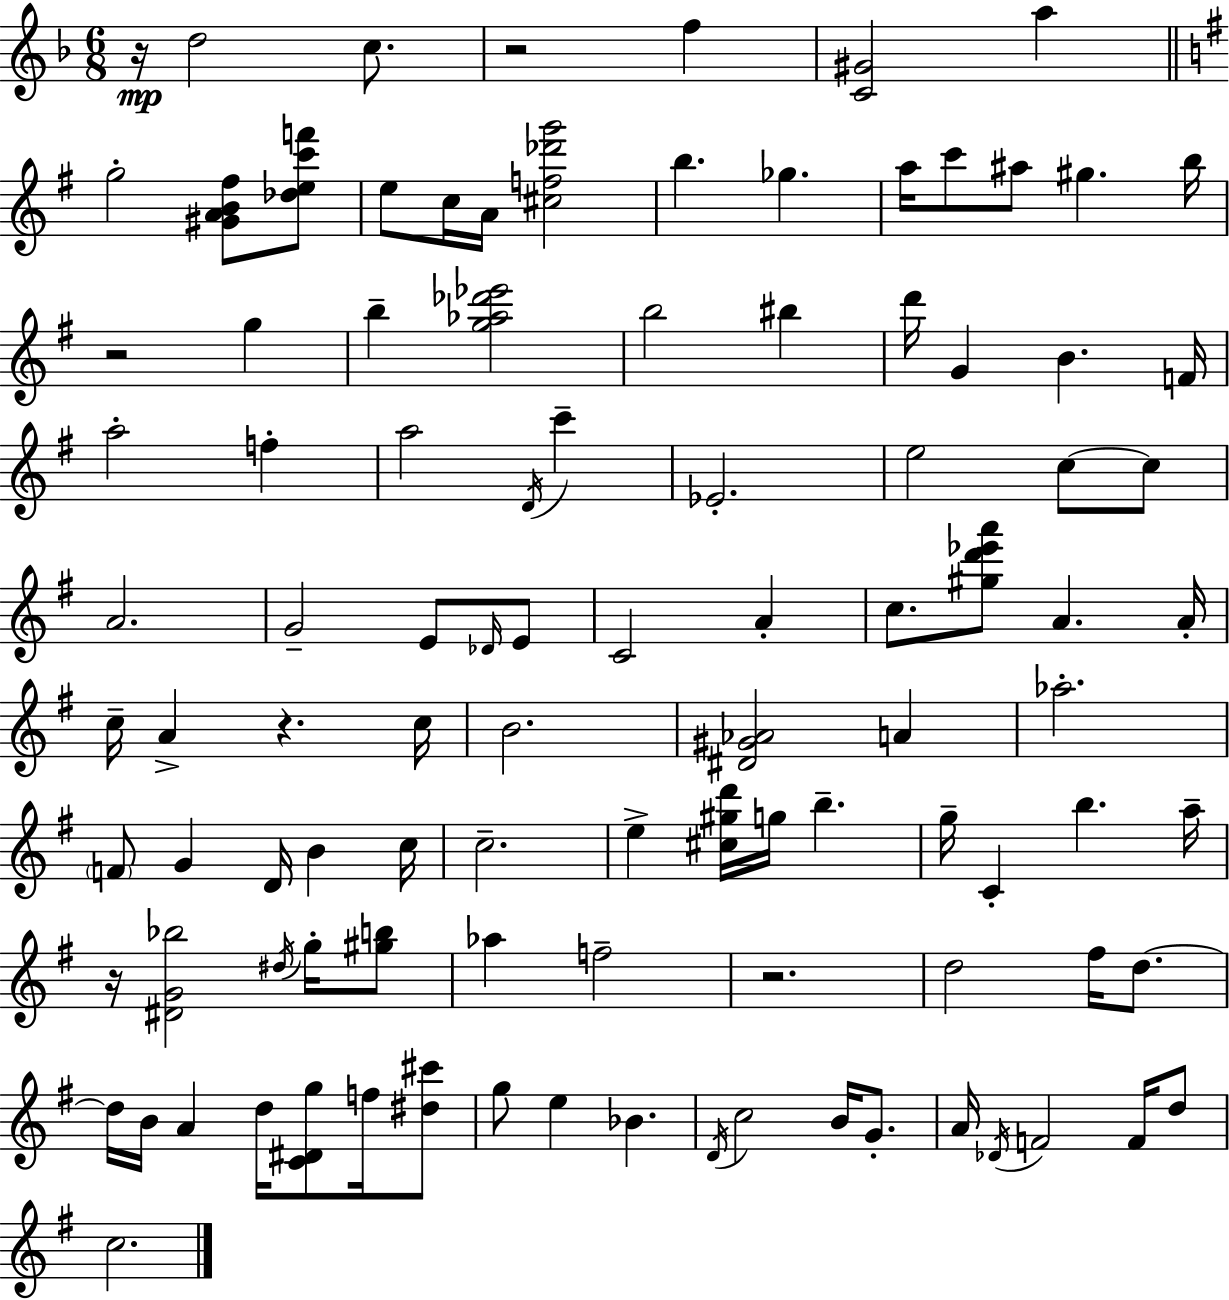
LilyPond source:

{
  \clef treble
  \numericTimeSignature
  \time 6/8
  \key d \minor
  r16\mp d''2 c''8. | r2 f''4 | <c' gis'>2 a''4 | \bar "||" \break \key g \major g''2-. <gis' a' b' fis''>8 <des'' e'' c''' f'''>8 | e''8 c''16 a'16 <cis'' f'' des''' g'''>2 | b''4. ges''4. | a''16 c'''8 ais''8 gis''4. b''16 | \break r2 g''4 | b''4-- <g'' aes'' des''' ees'''>2 | b''2 bis''4 | d'''16 g'4 b'4. f'16 | \break a''2-. f''4-. | a''2 \acciaccatura { d'16 } c'''4-- | ees'2.-. | e''2 c''8~ c''8 | \break a'2. | g'2-- e'8 \grace { des'16 } e'8 | c'2 a'4-. | c''8. <gis'' d''' ees''' a'''>8 a'4. a'16-. | \break c''16-- a'4-> r4. c''16 | b'2. | <dis' gis' aes'>2 a'4 | aes''2.-. | \break \parenthesize f'8 g'4 d'16 b'4 c''16 | c''2.-- | e''4-> <cis'' gis'' d'''>16 g''16 b''4.-- | g''16-- c'4-. b''4. a''16-- | \break r16 <dis' g' bes''>2 \acciaccatura { dis''16 } g''16-. <gis'' b''>8 | aes''4 f''2-- | r2. | d''2 fis''16 d''8.~ | \break d''16 b'16 a'4 d''16 <c' dis' g''>8 f''16 <dis'' cis'''>8 | g''8 e''4 bes'4. | \acciaccatura { d'16 } c''2 b'16 g'8.-. | a'16 \acciaccatura { des'16 } f'2 f'16 d''8 | \break c''2. | \bar "|."
}